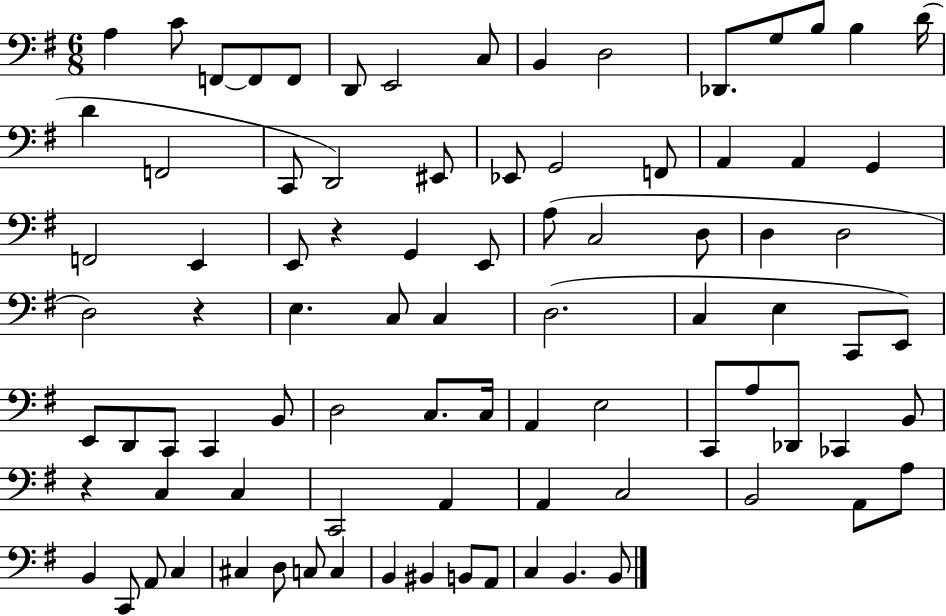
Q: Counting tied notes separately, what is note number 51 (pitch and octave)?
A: D3